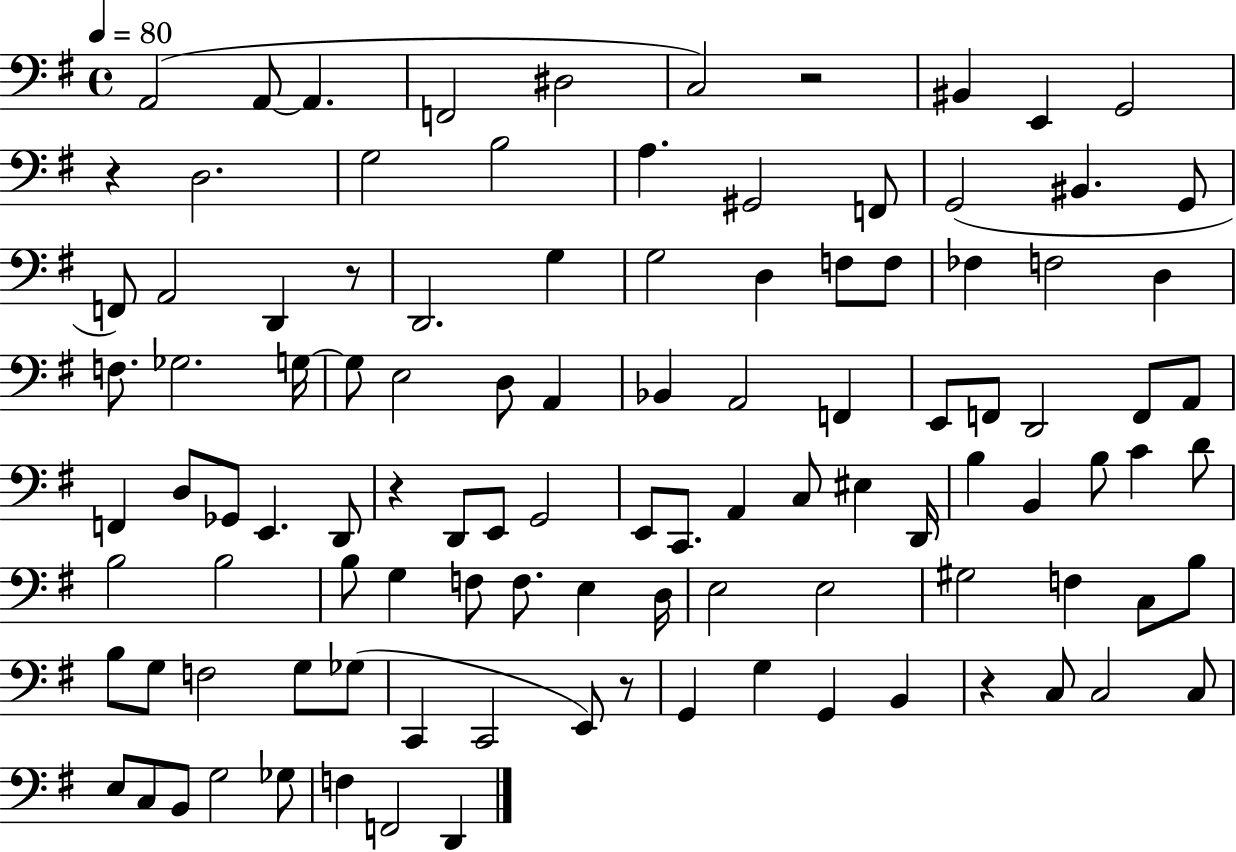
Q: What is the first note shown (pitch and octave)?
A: A2